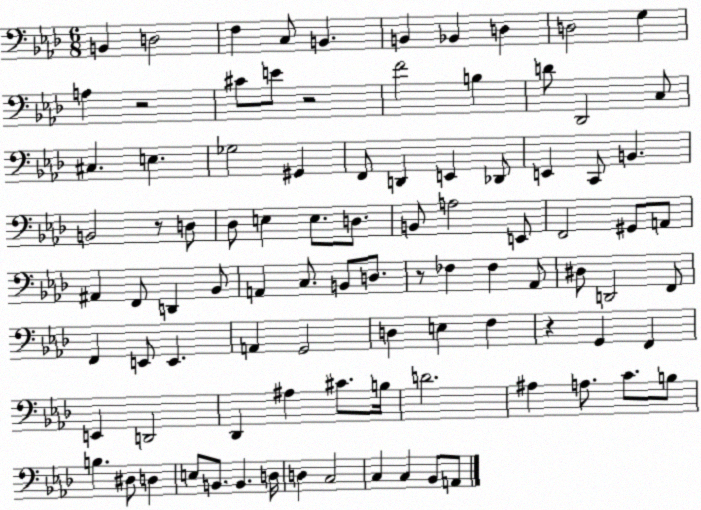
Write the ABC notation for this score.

X:1
T:
M:6/8
L:1/8
K:Ab clef=bass
=B,,2 =D,4 | F,2 C, =B,,3 | =B,,2 _B,,2 =D,2 | =D,4 G,2 |
=A,2 z4 | ^C =E z4 | F4 =B,2 | =D _D,,4 C, |
^C,3 =E,3 | _G,4 ^G,,2 | F,, =D,,2 =E,,2 _D,, | =E,,2 C,, =B,,3 |
=B,,4 z =D, | D, =E,2 =E,3/2 =D,3/2 | =B,, =A,4 =E,, | F,,4 ^G,, =A,, |
^A,,2 F,, =D,,2 B,, | =A,,2 C,3/2 =B,, =D,3/2 | z _F,2 _F,2 A,, | ^D, =D,,4 F,, |
F,,2 =E,, =E,,3 | =A,,2 G,,4 | =D,2 =E,2 F,2 | z2 G,,2 F,,2 |
=E,,2 =D,,4 | D,,2 ^A,2 ^C3/2 =B,/2 | =D6 | ^A,2 =A,3/2 C3/2 =B, |
=B,3 ^D, =D,2 | =E, =B,,3/2 =B,,3 =D,/2 | =D,2 C,4 | C,2 C,2 B,, =A,, |]